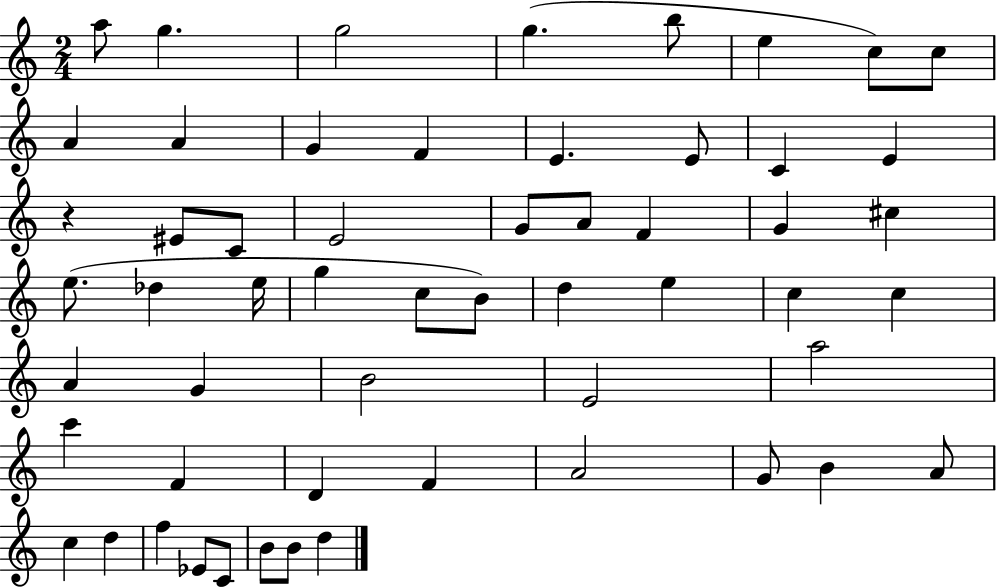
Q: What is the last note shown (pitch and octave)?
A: D5